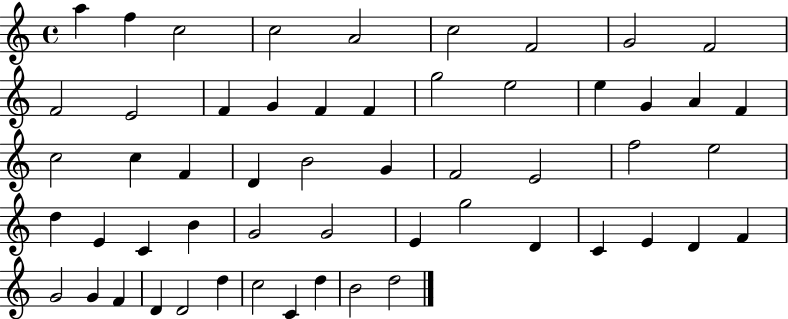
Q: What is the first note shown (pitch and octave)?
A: A5